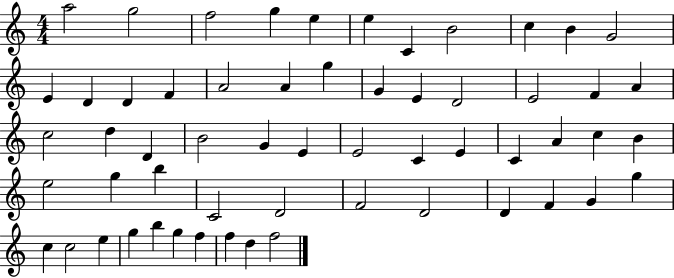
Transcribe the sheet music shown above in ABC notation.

X:1
T:
M:4/4
L:1/8
K:C
a4 g4 | f4 g2 e2 | e2 C2 B4 | c2 B2 G4 |
E2 D2 D2 F2 | A4 A2 g2 | G2 E2 D4 | E4 F2 A2 |
c4 d2 D2 | B4 G2 E2 | E4 C2 E2 | C2 A2 c2 B2 |
e4 g2 b2 | C4 D4 | F4 D4 | D2 F2 G2 g2 |
c2 c4 e2 | g2 b2 g2 f2 | f2 d2 f4 |]